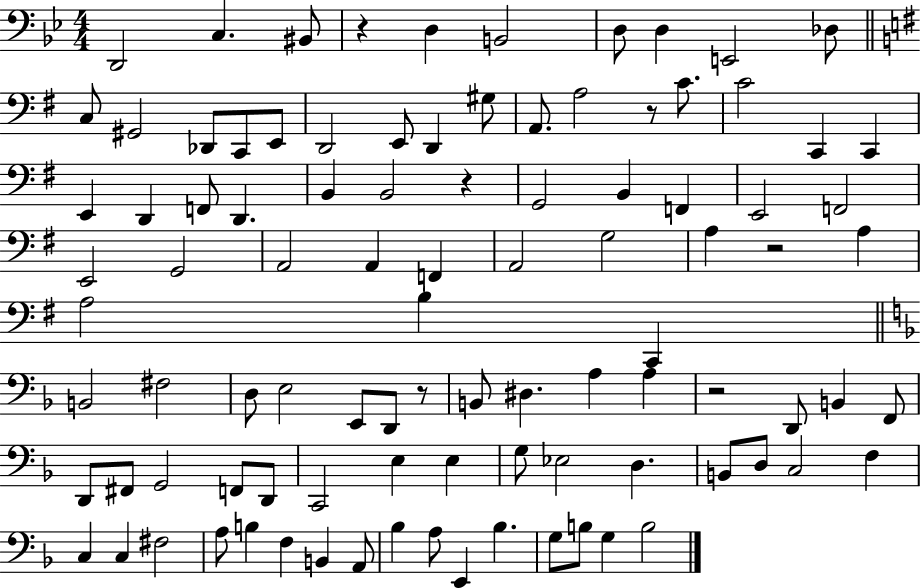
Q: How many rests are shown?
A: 6